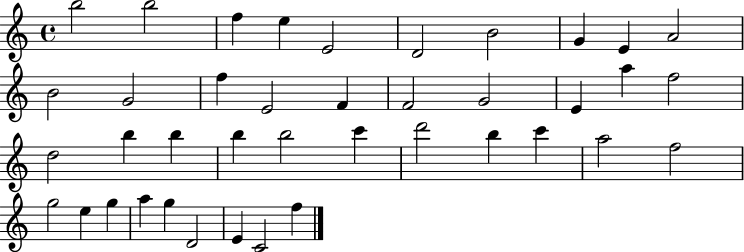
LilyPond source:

{
  \clef treble
  \time 4/4
  \defaultTimeSignature
  \key c \major
  b''2 b''2 | f''4 e''4 e'2 | d'2 b'2 | g'4 e'4 a'2 | \break b'2 g'2 | f''4 e'2 f'4 | f'2 g'2 | e'4 a''4 f''2 | \break d''2 b''4 b''4 | b''4 b''2 c'''4 | d'''2 b''4 c'''4 | a''2 f''2 | \break g''2 e''4 g''4 | a''4 g''4 d'2 | e'4 c'2 f''4 | \bar "|."
}